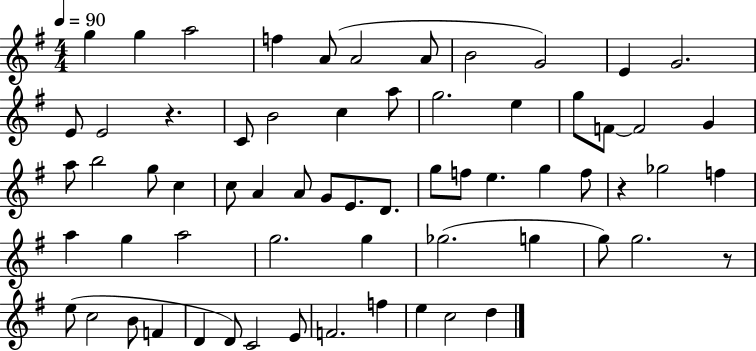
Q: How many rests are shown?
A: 3